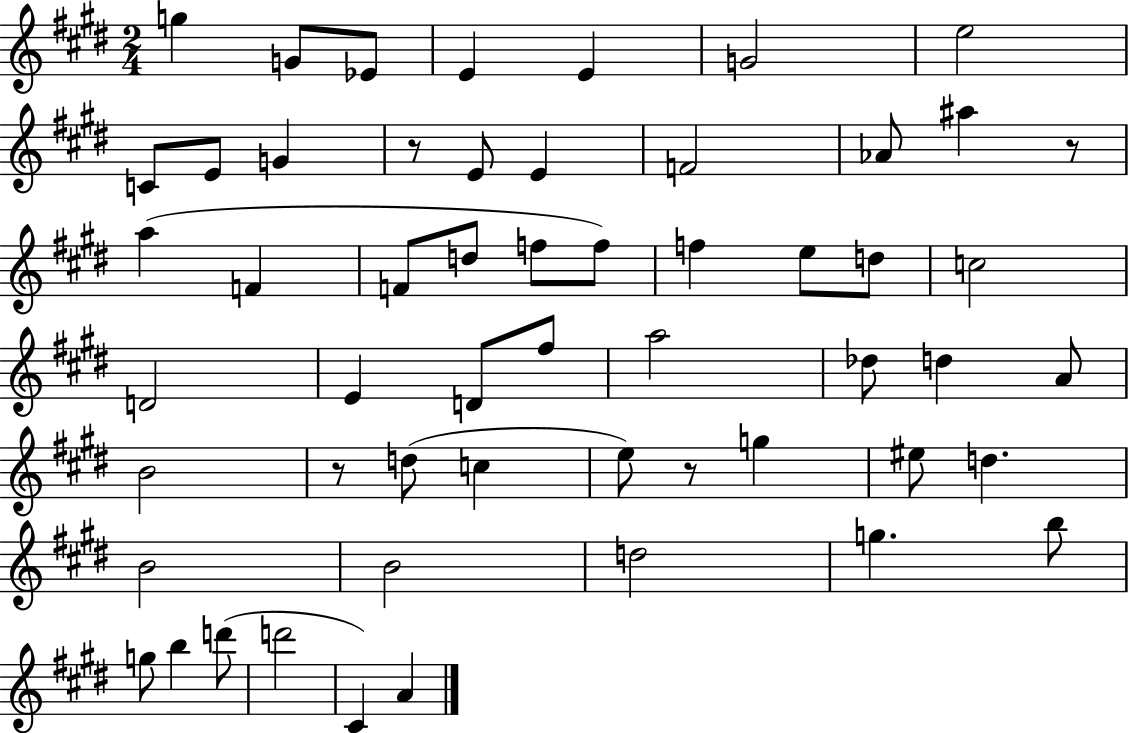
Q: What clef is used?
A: treble